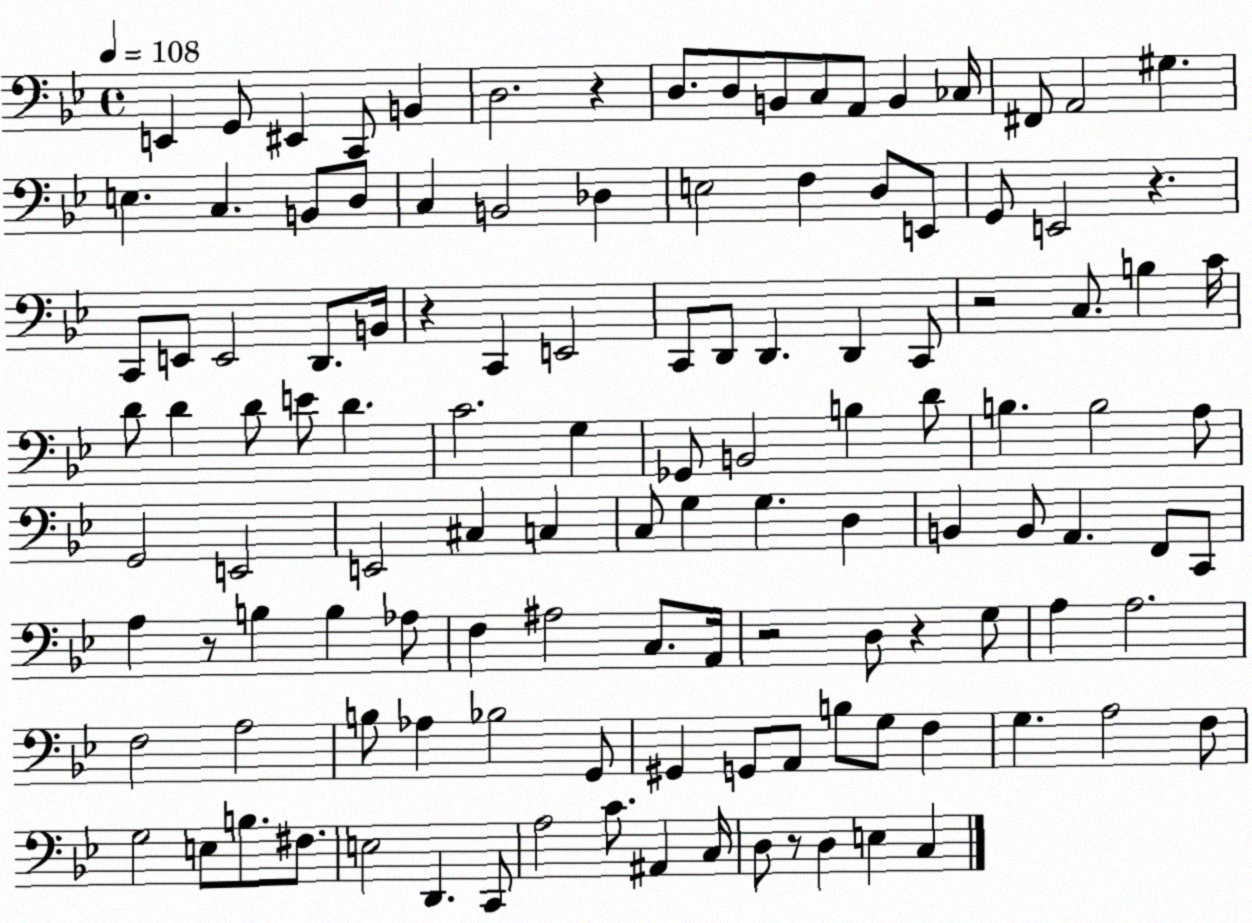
X:1
T:
M:C
L:1/8
Q:1/4=108
K:Bb clef=bass
=E,,2 G,, ^E,,2 C,, =B,,2 | D,6 z2 | D,3/2 D, =B,, C, A,, =B,,2 _C,/2 | ^F,, A,,4 ^G,3 |
=E,3 C,3 =B,, D, | C,2 =B,,4 _D,2 | =E,4 F,2 D, =E,, | G,, =E,,4 z3 |
C,, =E,, =E,,4 D,,3/2 =B,,/2 | z2 C,,2 =E,,4 | C,, D,, D,,3 D,,2 C,, | z4 C,3/2 =B,2 C/2 |
D D2 D =E D3 | C6 G,2 | _G,, =B,,4 =B,2 D | =B,3 =B,4 A, |
G,,4 =E,,4 | =E,,4 ^C,2 =C,2 | C, G,2 G,3 D,2 | =B,,2 =B,, A,,3 F,, C,, |
A,2 z =B,2 =B,2 _A, | F,2 ^A,4 C,3/2 =A,,/2 | z4 D, z2 G, | A,2 A,6 |
F,4 A,4 | =B, _A,2 _B,4 G,, | ^G,,2 =G,, A,, =B, =G, F,2 | G,3 A,4 F, |
G,4 =E, =B,3/2 ^F,3/2 | =E,4 D,,3 C,, | A,4 C3/2 ^A,,2 C,/2 | D, z D,2 =E,2 C,2 |]